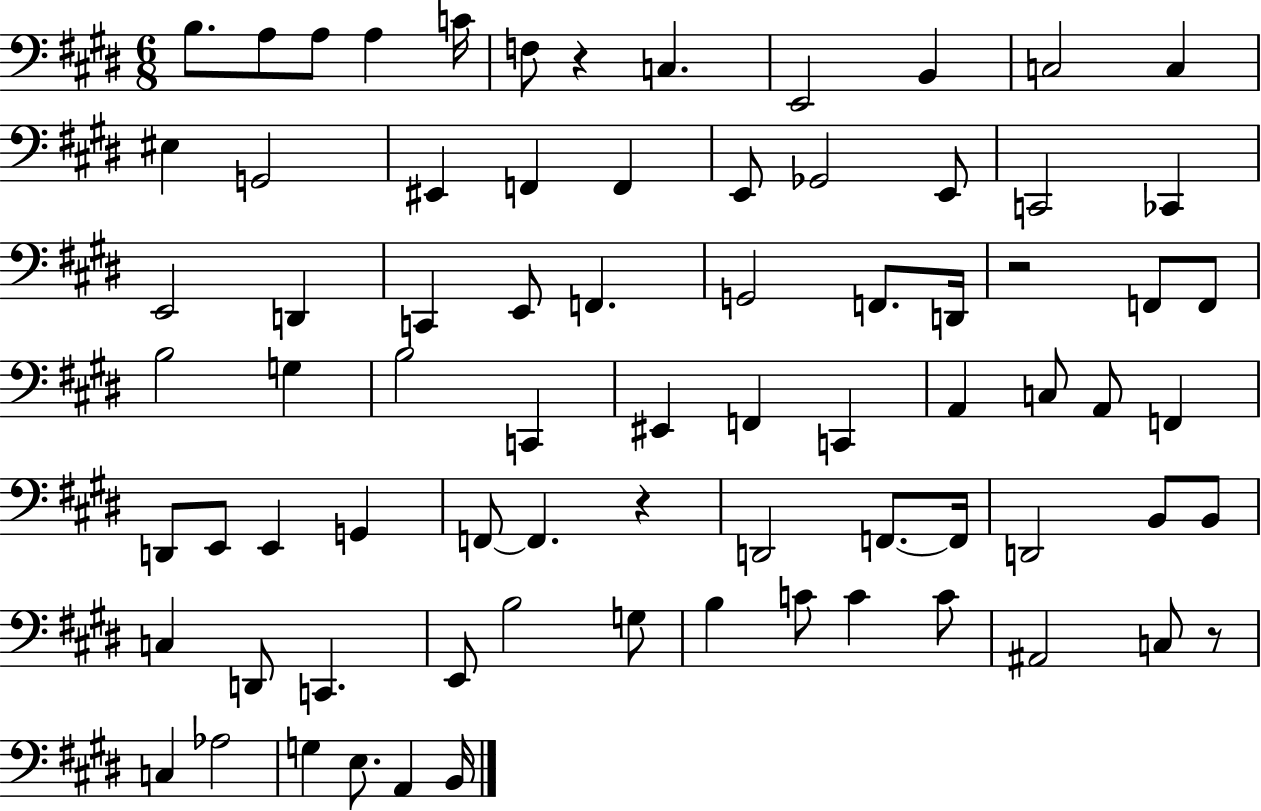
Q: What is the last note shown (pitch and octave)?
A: B2